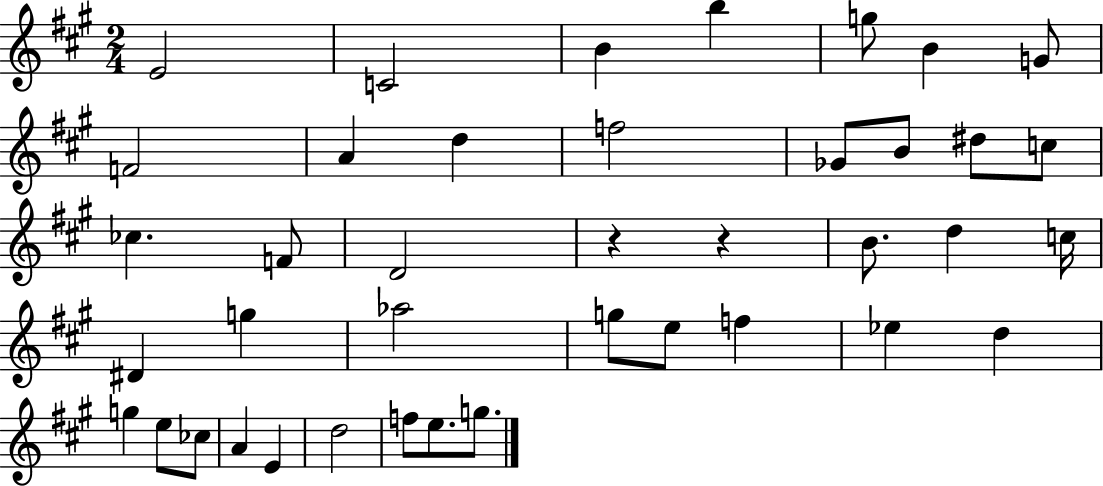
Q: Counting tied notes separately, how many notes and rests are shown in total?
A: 40